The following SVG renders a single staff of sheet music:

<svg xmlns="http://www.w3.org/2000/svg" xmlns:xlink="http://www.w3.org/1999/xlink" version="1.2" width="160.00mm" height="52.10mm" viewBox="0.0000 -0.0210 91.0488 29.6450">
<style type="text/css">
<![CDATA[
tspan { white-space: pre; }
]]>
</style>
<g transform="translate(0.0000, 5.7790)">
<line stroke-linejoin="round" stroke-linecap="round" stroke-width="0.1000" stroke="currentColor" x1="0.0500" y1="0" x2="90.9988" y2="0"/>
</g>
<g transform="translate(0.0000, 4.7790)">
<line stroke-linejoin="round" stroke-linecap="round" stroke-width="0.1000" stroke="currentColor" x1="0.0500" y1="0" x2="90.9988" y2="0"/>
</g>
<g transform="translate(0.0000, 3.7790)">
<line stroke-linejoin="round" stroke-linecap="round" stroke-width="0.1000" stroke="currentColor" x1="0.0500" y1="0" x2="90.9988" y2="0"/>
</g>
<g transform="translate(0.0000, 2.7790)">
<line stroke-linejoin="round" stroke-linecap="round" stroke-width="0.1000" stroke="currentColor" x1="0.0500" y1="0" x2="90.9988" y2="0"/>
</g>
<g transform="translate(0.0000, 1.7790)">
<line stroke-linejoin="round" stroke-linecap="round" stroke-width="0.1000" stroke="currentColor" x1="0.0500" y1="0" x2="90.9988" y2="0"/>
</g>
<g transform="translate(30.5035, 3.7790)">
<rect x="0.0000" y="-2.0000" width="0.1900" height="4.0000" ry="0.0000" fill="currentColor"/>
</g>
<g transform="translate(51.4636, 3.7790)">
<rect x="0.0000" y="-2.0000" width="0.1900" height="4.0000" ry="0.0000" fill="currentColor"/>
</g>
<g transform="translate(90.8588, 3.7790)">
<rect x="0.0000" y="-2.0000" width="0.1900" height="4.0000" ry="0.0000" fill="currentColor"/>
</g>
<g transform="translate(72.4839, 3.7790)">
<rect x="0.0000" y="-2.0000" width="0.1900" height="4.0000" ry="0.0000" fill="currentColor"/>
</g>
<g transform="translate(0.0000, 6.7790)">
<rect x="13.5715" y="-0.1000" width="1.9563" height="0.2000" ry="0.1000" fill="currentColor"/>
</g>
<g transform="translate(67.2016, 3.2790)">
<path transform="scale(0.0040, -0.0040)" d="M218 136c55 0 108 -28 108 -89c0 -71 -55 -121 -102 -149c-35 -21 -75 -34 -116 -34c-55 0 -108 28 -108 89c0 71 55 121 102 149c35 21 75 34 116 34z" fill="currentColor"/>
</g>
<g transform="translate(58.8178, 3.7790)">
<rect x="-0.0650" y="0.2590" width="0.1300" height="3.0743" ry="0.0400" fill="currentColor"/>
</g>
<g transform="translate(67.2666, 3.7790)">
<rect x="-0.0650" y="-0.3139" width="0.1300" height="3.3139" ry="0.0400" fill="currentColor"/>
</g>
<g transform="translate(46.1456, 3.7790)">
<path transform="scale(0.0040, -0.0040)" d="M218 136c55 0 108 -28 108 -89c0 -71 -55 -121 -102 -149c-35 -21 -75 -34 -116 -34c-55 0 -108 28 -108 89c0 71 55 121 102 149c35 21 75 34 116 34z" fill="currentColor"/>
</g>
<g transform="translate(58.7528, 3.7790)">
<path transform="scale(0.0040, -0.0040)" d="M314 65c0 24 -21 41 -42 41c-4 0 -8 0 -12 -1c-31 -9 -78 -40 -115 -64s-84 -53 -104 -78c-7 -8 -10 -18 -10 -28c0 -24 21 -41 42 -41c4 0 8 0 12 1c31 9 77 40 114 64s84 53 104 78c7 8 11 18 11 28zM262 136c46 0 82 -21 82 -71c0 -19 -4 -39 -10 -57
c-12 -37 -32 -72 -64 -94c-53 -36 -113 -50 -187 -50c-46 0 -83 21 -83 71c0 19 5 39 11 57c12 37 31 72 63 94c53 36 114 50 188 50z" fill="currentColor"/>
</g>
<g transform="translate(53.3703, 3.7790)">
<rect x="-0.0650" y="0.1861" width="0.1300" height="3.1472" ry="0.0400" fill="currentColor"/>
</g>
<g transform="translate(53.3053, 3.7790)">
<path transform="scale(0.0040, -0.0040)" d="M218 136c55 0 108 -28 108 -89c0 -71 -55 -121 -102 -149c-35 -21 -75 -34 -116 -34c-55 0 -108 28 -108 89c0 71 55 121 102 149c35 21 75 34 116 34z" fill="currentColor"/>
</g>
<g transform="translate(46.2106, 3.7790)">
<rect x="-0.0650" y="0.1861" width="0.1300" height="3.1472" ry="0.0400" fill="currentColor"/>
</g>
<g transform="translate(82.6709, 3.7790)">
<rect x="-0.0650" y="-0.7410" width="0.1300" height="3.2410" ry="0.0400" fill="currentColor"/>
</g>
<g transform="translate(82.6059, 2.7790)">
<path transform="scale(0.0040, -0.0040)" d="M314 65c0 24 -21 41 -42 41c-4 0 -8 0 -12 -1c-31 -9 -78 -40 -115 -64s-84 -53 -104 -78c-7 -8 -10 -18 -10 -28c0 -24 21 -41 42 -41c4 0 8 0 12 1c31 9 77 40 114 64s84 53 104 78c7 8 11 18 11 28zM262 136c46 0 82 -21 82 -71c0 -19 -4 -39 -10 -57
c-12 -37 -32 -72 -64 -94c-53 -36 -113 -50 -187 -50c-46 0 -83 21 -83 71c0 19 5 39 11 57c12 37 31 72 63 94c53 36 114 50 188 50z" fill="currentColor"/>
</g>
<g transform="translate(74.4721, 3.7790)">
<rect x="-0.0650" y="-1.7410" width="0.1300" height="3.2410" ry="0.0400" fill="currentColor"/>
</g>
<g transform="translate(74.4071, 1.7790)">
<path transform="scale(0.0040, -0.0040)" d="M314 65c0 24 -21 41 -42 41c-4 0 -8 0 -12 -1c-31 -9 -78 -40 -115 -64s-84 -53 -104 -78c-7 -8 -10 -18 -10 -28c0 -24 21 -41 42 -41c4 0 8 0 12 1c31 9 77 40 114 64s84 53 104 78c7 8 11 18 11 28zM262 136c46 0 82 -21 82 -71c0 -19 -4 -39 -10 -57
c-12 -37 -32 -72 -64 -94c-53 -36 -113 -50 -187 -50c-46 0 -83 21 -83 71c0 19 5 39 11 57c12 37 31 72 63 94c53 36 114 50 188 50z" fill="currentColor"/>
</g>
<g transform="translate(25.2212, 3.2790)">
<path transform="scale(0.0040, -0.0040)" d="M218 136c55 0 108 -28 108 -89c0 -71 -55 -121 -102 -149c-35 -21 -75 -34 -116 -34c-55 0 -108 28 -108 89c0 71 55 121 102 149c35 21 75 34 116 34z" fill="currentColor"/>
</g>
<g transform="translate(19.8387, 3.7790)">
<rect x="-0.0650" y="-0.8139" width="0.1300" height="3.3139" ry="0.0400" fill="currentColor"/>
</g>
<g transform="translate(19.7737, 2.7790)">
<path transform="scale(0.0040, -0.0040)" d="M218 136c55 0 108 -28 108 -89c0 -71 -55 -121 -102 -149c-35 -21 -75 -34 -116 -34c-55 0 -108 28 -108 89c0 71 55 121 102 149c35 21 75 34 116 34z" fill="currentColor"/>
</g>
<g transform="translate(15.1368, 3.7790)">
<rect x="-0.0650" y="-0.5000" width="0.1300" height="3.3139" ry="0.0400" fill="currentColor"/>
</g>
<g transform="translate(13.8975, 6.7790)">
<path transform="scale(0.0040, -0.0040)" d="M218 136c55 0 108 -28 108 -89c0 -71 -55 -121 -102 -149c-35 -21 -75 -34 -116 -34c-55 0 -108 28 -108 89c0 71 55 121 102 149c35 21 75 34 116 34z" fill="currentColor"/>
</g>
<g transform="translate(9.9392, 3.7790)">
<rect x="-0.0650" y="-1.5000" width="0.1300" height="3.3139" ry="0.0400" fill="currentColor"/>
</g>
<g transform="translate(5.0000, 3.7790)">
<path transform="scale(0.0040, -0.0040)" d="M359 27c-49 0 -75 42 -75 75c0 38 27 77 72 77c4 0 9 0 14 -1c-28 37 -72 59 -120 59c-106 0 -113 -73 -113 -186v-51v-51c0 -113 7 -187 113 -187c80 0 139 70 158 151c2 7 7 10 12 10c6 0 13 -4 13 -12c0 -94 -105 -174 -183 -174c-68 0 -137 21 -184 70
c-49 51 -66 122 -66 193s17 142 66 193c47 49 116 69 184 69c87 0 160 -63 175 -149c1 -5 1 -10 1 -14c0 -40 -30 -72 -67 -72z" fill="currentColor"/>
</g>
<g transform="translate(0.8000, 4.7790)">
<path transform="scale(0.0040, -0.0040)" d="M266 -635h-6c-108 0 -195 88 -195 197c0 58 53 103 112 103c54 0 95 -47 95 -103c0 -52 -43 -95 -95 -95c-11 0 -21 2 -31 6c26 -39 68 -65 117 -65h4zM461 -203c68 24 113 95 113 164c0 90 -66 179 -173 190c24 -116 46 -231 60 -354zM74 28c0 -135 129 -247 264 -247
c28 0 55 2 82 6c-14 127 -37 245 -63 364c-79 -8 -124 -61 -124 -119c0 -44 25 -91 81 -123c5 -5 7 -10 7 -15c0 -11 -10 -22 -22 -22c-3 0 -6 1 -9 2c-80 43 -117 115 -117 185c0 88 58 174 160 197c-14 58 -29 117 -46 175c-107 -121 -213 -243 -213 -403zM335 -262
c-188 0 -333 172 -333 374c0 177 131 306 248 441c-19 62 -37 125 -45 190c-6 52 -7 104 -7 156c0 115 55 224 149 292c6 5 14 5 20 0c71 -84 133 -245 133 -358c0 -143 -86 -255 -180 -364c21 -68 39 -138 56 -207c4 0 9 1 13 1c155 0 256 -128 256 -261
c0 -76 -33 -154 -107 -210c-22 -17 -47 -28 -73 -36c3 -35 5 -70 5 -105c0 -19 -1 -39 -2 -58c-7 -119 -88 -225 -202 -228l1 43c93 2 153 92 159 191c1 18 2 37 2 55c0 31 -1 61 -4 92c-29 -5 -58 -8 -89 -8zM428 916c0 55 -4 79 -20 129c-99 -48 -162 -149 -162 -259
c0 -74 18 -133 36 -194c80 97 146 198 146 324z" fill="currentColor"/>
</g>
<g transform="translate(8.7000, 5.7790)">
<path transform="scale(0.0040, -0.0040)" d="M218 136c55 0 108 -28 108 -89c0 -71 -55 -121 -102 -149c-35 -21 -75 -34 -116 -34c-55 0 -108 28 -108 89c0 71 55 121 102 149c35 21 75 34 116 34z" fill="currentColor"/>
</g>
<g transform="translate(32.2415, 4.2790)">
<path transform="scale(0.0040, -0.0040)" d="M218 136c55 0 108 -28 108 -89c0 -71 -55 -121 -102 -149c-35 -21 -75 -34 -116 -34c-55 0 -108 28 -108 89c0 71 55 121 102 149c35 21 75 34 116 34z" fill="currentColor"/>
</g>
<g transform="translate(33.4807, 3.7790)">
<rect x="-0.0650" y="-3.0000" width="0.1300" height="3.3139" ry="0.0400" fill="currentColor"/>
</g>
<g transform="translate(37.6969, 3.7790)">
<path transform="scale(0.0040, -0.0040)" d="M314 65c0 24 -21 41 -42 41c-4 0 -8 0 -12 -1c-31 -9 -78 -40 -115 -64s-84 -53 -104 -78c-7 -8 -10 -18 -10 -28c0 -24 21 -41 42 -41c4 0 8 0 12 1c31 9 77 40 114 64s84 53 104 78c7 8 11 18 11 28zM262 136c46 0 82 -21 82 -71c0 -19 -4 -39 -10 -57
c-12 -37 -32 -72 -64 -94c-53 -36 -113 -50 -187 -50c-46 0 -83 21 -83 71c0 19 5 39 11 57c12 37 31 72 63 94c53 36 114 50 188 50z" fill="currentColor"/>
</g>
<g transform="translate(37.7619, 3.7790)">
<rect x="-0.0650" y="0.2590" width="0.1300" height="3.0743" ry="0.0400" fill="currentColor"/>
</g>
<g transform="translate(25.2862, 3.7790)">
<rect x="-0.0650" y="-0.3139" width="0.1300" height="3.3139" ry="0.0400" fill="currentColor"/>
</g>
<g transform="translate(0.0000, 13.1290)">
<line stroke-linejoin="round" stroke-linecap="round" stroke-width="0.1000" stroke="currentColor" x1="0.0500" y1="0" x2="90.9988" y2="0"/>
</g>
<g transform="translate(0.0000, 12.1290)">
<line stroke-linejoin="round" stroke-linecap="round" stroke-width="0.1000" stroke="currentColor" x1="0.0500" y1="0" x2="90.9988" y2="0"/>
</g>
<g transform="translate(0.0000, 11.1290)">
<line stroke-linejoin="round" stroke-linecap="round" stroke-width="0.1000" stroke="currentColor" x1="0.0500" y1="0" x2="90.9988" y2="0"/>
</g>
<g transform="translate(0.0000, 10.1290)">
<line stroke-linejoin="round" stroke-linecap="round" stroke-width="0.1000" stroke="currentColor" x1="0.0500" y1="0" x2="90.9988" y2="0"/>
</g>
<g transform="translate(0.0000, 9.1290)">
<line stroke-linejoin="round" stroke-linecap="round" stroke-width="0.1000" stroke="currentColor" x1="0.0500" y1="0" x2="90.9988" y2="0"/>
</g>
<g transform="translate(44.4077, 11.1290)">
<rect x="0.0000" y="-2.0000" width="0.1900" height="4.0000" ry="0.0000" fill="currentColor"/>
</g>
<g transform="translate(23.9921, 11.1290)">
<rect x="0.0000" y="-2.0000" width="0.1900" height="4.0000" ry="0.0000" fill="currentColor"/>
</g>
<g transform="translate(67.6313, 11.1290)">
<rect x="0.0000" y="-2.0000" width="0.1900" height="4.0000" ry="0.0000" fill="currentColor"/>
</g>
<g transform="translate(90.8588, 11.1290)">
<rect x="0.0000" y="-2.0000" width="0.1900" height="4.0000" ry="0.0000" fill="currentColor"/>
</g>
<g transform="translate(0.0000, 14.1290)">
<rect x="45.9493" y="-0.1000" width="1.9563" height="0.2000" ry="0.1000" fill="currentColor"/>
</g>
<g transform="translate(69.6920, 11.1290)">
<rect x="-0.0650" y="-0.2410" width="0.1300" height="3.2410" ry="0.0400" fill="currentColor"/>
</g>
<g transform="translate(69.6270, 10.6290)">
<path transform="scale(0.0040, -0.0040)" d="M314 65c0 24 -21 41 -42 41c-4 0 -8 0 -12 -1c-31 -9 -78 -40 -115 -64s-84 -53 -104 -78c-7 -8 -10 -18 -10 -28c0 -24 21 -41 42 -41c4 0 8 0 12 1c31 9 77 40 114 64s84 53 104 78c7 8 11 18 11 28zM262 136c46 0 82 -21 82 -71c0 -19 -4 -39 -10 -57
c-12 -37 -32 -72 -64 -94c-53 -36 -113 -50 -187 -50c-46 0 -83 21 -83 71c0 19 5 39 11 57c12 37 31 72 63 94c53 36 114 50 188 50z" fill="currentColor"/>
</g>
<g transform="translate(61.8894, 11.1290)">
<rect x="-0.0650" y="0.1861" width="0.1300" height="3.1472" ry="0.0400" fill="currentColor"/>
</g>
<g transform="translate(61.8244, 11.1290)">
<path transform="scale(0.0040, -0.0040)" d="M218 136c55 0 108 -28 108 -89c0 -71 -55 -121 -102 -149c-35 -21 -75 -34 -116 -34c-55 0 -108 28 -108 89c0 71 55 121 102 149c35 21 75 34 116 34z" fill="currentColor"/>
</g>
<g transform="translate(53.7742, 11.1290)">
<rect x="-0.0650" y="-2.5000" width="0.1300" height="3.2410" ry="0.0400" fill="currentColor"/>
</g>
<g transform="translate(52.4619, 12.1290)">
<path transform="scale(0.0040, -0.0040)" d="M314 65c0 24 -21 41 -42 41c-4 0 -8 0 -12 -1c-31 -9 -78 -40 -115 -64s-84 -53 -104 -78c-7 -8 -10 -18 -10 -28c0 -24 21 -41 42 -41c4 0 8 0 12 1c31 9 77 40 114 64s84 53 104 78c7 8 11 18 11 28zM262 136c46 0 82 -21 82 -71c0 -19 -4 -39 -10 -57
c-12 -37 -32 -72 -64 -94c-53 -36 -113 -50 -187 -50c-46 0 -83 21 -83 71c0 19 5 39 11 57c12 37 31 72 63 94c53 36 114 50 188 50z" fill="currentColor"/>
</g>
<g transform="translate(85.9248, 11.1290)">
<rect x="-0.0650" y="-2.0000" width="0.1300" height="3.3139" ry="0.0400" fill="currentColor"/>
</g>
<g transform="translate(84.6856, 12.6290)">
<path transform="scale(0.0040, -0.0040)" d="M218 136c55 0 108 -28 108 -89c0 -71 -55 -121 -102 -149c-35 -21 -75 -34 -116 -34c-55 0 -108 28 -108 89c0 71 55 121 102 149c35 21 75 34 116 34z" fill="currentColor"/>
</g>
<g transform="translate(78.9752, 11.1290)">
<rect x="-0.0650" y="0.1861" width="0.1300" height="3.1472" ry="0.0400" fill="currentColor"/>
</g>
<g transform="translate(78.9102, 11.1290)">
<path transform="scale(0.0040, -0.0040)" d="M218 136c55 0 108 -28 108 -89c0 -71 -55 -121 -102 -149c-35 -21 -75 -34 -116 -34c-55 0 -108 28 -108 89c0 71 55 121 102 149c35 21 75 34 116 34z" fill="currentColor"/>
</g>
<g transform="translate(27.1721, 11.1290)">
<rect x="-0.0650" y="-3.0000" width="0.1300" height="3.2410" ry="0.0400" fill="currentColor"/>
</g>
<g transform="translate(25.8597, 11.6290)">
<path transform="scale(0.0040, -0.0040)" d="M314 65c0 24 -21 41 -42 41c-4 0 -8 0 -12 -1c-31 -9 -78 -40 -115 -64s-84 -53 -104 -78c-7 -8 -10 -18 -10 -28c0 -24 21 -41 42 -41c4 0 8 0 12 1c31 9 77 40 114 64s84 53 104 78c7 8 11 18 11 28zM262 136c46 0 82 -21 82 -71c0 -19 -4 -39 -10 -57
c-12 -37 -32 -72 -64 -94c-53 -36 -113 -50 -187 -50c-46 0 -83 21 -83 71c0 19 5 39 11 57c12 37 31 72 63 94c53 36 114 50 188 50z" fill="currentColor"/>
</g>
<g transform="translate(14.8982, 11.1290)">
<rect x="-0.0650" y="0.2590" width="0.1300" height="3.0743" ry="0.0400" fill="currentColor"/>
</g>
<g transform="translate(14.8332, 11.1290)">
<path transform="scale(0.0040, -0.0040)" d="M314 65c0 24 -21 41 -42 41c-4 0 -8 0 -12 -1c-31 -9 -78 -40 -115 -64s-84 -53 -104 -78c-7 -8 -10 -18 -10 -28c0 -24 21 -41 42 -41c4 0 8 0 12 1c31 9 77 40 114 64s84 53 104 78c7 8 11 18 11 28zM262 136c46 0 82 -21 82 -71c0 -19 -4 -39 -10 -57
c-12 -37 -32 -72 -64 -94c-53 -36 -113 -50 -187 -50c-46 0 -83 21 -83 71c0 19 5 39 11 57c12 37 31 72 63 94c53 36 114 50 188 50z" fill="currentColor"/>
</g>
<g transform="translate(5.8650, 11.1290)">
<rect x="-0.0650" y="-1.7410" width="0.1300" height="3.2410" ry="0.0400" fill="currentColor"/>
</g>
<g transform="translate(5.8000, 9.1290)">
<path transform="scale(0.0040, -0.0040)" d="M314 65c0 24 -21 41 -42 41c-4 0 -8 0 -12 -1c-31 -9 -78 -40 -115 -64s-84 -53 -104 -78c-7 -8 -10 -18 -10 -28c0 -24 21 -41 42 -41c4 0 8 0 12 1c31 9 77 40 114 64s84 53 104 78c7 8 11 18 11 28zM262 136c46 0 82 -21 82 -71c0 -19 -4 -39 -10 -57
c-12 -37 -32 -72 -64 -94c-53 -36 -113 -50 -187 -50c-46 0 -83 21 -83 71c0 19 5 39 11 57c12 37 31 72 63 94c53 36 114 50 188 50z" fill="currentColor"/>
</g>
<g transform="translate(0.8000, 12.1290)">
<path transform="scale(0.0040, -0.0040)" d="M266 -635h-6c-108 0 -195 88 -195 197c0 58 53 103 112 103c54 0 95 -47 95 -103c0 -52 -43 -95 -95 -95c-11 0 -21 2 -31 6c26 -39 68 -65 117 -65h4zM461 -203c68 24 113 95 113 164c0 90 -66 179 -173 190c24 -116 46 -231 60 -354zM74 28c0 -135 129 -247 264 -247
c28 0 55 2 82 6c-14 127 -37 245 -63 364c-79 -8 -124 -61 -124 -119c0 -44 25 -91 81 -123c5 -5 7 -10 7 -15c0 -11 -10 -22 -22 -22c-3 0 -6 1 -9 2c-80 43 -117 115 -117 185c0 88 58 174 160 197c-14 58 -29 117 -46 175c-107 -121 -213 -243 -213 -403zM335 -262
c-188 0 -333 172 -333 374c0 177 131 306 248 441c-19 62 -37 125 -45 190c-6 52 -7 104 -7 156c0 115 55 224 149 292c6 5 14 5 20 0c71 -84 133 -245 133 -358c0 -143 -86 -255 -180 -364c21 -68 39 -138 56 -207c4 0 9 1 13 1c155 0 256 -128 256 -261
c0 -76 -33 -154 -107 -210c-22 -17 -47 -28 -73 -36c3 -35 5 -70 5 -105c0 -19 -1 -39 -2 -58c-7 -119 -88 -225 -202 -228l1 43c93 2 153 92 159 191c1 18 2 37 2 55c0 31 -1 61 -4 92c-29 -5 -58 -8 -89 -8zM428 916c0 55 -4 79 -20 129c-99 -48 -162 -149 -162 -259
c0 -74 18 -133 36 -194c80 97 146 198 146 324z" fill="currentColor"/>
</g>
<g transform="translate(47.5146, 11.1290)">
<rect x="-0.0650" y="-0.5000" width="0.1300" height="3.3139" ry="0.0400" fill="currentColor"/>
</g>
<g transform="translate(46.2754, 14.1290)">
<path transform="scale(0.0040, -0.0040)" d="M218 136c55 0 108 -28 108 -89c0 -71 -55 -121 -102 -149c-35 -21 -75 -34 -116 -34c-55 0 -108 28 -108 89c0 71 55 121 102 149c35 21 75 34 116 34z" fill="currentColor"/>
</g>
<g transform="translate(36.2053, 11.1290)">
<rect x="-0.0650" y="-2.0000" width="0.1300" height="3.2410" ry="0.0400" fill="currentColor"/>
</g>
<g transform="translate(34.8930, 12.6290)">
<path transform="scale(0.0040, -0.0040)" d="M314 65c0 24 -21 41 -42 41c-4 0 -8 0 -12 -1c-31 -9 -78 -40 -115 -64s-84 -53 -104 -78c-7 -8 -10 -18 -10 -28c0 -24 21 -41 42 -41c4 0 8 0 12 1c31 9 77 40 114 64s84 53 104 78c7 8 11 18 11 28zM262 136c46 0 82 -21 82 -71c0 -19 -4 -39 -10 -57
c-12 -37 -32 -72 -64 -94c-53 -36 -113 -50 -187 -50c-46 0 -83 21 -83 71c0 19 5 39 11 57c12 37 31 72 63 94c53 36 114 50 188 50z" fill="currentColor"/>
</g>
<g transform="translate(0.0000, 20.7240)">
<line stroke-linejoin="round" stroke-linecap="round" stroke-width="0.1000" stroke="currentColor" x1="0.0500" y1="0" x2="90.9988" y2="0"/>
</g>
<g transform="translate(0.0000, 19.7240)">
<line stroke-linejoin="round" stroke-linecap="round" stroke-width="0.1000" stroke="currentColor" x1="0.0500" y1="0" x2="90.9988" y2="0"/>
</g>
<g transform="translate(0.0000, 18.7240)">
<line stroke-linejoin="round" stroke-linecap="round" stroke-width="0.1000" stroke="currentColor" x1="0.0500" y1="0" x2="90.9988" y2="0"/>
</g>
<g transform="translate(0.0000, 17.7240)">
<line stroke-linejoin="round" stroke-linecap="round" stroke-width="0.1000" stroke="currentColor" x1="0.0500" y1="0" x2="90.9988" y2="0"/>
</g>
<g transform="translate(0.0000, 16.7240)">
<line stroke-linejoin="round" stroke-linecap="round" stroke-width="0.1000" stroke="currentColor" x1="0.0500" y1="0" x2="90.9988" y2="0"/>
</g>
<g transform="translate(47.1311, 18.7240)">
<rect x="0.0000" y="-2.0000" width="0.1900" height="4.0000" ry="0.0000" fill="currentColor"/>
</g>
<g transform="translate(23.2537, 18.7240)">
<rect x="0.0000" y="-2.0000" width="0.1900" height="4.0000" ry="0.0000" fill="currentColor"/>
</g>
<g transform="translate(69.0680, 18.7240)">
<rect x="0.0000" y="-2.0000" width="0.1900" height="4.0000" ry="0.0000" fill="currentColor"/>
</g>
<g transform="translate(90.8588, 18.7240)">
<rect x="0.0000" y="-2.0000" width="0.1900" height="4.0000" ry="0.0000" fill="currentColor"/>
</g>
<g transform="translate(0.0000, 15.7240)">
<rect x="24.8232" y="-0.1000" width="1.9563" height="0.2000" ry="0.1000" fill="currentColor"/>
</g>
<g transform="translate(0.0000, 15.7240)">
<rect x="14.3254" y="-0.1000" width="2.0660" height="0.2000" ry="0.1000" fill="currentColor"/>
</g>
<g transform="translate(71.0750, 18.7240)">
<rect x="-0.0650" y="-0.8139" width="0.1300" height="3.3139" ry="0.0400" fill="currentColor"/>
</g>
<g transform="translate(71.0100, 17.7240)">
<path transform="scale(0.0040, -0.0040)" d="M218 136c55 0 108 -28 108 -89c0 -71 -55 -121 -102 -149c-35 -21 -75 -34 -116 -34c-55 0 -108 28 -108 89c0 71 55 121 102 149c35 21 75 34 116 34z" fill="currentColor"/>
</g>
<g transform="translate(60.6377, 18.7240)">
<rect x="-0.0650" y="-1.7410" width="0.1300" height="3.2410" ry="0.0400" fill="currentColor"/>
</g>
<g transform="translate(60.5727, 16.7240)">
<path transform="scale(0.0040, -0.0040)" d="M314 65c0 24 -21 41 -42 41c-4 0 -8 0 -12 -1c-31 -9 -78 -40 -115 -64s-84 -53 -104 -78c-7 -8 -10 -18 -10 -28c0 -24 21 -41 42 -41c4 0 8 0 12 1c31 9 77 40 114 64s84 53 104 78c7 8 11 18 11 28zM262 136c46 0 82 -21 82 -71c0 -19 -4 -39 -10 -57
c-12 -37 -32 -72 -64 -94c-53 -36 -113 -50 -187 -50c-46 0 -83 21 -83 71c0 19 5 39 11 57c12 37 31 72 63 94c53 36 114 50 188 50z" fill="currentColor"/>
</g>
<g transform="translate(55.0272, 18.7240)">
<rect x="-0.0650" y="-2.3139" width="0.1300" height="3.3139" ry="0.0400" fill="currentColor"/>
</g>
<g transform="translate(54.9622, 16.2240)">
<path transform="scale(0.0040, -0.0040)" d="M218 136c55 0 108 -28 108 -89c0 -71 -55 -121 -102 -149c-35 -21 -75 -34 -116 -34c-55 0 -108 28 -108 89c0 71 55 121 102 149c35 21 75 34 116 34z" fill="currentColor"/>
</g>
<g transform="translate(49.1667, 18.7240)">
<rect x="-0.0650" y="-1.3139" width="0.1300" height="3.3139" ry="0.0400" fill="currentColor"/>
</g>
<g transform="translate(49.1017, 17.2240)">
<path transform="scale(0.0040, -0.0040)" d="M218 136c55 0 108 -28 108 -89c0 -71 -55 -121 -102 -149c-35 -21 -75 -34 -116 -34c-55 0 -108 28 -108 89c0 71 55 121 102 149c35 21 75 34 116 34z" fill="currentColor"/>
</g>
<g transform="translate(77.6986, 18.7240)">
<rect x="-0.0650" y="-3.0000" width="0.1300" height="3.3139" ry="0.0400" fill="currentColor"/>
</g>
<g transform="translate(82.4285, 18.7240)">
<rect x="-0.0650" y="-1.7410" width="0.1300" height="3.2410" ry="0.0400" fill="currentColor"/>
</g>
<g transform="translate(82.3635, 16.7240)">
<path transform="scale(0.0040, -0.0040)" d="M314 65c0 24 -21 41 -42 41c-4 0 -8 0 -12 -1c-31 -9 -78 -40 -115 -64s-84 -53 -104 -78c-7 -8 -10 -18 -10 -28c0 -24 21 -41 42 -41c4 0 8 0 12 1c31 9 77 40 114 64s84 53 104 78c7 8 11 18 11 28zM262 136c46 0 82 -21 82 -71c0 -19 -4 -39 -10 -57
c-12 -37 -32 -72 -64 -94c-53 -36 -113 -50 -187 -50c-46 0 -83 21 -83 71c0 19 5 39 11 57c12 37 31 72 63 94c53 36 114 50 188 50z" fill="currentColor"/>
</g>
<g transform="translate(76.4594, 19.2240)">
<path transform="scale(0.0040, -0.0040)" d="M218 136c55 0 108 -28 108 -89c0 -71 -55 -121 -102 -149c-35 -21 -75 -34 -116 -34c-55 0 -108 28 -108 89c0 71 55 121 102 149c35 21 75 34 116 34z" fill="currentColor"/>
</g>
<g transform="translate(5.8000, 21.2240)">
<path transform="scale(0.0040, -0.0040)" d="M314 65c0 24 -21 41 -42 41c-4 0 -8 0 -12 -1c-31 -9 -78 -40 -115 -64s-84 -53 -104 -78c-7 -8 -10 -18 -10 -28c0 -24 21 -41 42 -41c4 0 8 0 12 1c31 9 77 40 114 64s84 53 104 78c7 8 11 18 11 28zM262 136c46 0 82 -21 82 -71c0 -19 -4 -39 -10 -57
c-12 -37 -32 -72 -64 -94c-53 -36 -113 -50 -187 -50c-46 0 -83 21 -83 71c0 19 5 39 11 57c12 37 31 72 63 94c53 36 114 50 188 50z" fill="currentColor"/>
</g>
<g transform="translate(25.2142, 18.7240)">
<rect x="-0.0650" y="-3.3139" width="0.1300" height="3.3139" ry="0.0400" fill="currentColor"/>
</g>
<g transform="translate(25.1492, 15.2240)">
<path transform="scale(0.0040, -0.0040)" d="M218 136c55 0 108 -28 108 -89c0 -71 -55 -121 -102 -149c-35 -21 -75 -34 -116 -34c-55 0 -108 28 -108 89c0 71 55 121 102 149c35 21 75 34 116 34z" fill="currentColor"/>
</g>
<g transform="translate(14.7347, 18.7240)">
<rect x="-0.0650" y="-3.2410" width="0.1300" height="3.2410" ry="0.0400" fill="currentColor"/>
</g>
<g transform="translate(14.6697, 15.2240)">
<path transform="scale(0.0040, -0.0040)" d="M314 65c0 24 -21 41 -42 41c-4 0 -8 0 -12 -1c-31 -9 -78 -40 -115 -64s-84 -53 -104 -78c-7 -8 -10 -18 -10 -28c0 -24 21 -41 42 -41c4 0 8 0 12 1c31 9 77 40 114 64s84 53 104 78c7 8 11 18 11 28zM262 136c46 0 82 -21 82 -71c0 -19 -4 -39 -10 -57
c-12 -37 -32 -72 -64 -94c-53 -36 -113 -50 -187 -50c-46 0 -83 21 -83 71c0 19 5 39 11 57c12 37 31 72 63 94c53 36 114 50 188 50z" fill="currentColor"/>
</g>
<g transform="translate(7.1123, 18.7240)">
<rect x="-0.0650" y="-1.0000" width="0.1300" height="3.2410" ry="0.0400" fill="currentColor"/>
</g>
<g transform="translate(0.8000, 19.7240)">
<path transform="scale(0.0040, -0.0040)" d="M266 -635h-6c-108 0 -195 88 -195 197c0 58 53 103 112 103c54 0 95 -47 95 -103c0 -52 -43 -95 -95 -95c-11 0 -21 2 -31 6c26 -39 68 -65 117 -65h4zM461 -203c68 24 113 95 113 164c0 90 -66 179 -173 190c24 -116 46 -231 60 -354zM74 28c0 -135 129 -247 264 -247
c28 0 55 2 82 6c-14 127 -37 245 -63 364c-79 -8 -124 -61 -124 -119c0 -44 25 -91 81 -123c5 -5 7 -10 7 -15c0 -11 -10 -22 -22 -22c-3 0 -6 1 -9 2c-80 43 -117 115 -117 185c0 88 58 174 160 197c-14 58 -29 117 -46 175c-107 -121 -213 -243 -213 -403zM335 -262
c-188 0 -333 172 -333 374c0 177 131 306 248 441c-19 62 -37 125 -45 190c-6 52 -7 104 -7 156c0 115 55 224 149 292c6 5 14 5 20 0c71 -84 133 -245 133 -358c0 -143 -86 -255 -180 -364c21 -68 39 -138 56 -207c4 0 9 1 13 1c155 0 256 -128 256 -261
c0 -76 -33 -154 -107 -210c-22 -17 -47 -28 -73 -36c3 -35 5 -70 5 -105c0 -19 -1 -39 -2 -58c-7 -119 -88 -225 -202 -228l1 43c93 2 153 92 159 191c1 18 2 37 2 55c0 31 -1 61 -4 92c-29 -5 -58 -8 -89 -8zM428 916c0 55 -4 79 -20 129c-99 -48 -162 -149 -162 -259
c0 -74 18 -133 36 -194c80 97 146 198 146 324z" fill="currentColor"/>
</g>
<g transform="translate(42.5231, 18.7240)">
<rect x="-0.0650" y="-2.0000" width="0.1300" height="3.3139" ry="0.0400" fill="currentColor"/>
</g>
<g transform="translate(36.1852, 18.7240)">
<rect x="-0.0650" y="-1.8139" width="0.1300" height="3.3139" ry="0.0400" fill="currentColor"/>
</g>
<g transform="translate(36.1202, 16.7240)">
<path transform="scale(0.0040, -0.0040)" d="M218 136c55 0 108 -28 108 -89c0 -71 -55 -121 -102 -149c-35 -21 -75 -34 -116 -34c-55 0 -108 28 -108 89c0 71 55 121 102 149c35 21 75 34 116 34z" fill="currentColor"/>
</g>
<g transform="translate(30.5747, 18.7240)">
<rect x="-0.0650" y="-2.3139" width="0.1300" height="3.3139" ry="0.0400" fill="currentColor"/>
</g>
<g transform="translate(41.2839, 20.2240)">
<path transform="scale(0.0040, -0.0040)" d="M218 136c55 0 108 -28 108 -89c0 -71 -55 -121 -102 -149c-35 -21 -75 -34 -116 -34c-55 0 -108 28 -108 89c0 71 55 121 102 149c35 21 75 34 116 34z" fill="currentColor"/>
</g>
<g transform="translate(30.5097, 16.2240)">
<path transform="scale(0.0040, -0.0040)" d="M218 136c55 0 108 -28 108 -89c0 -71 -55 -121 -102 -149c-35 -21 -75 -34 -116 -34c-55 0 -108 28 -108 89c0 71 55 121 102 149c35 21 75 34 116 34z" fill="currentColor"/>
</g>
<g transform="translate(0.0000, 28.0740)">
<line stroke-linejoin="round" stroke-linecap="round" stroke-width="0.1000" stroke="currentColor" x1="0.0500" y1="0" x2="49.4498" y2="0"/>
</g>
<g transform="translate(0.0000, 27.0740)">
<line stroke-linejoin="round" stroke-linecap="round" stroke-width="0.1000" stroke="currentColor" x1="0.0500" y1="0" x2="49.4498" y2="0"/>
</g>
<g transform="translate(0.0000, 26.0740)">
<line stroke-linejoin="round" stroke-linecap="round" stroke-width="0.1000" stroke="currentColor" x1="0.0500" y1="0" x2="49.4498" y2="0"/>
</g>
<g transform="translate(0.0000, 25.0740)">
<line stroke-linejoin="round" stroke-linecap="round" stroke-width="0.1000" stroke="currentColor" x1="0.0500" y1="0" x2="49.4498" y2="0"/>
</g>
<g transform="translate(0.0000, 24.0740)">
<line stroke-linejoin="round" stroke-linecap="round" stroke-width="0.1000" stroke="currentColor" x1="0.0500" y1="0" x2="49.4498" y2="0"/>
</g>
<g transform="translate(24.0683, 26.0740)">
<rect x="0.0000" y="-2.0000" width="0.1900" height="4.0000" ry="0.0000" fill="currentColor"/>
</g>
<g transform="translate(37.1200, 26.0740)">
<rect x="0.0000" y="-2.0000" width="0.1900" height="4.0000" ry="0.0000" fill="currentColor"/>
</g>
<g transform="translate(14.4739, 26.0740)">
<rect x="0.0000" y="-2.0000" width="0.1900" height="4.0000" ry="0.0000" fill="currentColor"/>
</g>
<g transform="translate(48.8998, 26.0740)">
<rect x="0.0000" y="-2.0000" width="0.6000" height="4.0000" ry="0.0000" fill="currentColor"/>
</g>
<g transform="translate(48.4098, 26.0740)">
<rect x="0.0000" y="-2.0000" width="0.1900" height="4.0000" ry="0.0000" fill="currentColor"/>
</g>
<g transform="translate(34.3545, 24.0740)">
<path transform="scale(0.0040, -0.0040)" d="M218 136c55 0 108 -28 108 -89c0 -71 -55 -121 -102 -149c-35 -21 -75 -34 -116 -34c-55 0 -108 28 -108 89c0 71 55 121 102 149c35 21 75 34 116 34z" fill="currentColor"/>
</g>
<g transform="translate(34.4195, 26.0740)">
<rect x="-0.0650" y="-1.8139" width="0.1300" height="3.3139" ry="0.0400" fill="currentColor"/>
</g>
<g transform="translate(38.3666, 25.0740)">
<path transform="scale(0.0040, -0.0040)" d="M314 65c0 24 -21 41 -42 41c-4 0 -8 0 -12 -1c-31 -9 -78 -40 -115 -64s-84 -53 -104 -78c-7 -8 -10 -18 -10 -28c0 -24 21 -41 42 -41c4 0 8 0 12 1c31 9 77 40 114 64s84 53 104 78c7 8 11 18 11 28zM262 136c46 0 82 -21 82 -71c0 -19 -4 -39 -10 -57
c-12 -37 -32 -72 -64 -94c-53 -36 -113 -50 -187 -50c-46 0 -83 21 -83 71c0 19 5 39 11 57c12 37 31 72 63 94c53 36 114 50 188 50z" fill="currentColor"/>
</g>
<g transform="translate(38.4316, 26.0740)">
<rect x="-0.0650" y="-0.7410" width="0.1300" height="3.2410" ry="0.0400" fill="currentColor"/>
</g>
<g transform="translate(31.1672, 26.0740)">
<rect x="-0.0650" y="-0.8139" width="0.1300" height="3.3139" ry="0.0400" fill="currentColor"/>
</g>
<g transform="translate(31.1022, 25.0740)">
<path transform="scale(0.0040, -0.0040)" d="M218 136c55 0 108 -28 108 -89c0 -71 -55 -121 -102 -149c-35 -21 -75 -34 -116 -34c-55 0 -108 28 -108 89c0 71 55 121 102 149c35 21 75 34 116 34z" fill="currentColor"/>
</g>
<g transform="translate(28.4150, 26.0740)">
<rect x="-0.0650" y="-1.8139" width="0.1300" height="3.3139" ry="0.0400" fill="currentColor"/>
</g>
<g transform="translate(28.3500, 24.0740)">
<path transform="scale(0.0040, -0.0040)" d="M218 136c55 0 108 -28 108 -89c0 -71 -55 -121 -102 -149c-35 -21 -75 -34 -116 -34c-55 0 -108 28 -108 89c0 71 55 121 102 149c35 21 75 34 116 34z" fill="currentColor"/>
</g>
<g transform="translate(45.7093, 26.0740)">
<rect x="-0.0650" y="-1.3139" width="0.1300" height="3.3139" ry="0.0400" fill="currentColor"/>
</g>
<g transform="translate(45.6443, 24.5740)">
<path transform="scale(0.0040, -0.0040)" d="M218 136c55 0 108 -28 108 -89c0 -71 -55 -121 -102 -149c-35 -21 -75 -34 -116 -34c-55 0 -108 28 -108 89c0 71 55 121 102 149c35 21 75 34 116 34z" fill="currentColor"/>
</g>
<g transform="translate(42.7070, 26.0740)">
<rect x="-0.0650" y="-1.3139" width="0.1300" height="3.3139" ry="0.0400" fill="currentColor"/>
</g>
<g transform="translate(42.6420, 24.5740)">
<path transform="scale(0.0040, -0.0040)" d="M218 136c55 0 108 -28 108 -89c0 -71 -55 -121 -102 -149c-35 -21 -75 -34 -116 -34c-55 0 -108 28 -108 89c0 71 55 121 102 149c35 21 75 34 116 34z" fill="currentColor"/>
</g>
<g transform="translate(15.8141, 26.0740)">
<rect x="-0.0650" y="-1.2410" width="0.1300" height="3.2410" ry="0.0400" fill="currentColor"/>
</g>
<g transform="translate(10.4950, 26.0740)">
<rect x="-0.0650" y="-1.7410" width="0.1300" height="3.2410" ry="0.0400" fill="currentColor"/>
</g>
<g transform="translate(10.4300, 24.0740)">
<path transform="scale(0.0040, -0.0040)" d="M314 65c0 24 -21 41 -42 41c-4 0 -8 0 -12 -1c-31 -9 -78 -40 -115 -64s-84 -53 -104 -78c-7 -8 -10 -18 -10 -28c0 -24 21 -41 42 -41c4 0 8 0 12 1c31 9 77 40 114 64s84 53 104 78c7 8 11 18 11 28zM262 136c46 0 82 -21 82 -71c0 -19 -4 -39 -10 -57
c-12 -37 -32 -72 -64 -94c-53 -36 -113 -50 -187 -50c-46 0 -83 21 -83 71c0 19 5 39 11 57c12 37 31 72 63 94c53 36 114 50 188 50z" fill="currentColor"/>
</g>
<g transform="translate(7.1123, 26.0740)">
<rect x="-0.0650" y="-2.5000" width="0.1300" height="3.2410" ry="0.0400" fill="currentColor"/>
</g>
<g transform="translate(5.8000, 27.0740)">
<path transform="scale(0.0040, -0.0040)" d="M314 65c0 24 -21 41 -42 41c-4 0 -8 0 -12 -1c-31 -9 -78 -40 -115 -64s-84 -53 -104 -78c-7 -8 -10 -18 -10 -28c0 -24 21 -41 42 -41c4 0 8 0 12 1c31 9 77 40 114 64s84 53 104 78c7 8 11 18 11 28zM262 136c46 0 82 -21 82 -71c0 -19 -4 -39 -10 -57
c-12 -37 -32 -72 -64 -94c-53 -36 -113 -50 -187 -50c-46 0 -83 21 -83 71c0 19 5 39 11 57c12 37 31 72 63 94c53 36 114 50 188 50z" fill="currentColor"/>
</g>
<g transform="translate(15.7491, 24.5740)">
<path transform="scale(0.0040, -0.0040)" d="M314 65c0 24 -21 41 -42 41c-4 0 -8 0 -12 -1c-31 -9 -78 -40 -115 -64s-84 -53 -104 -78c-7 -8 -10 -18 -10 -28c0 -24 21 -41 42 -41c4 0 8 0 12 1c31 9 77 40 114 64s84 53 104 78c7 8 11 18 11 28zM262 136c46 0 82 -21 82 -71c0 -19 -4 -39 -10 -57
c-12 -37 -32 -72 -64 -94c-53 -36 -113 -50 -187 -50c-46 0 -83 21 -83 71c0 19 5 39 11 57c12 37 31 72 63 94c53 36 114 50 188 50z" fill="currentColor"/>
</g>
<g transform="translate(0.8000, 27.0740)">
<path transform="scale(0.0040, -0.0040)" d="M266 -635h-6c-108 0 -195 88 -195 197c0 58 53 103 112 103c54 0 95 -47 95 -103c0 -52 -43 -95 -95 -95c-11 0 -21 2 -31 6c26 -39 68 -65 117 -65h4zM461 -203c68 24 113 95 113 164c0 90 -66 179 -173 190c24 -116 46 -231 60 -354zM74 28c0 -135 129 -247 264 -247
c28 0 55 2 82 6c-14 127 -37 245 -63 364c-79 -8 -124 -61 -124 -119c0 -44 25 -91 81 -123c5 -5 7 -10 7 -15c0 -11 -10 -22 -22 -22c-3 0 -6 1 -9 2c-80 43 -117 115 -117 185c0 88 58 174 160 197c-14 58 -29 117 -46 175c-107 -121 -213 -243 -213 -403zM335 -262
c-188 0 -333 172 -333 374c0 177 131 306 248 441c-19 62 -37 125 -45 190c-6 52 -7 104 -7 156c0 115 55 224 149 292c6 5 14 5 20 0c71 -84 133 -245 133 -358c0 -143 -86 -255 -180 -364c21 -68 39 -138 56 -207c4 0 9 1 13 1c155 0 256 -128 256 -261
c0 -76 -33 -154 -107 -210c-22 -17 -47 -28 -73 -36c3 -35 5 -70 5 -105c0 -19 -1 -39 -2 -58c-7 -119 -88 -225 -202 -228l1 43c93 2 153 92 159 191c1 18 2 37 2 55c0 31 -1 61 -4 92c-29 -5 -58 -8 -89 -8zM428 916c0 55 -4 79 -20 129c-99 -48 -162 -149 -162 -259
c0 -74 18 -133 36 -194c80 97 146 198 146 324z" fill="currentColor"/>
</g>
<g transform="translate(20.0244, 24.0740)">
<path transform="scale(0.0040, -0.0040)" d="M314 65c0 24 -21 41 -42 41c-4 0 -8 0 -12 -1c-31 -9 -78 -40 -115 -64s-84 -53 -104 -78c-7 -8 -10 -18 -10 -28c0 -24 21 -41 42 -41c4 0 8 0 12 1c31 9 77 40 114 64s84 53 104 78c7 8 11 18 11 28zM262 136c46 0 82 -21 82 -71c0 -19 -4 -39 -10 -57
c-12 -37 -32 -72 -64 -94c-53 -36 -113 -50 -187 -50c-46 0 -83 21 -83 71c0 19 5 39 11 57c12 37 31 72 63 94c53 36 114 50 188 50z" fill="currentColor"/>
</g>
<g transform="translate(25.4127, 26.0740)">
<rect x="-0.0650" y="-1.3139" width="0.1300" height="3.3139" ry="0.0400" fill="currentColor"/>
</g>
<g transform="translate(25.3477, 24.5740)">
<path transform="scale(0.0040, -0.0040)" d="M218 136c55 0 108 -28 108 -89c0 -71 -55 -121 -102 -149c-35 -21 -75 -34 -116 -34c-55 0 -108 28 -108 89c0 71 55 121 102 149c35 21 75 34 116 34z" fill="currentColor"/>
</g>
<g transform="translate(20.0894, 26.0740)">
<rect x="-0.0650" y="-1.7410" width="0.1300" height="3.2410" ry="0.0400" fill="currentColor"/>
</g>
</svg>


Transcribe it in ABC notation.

X:1
T:
M:C
L:1/8
K:C
E2 C2 d2 c2 | A2 B4 B2 | B2 B4 c2 | f4 d4 |
f4 B4 | A4 F4 | C2 G4 B2 | c4 B2 F2 |
D4 b4 | b2 g2 f2 F2 | e2 g2 f4 | d2 A2 f4 |
G4 f4 | e4 f4 | e2 f2 d2 f2 | d4 e2 e2 |]